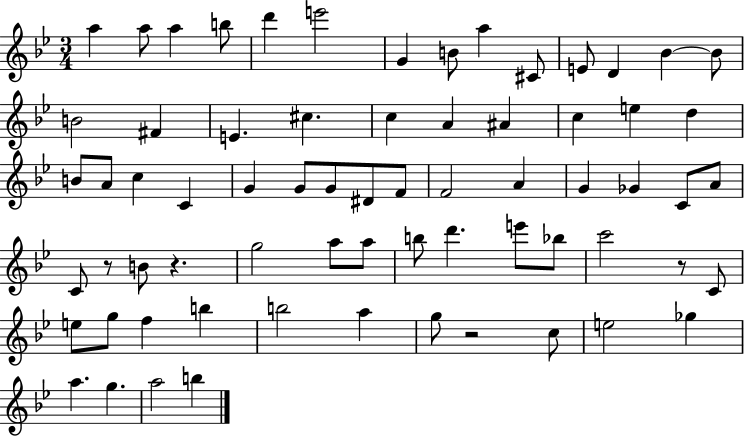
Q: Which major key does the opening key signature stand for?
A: Bb major